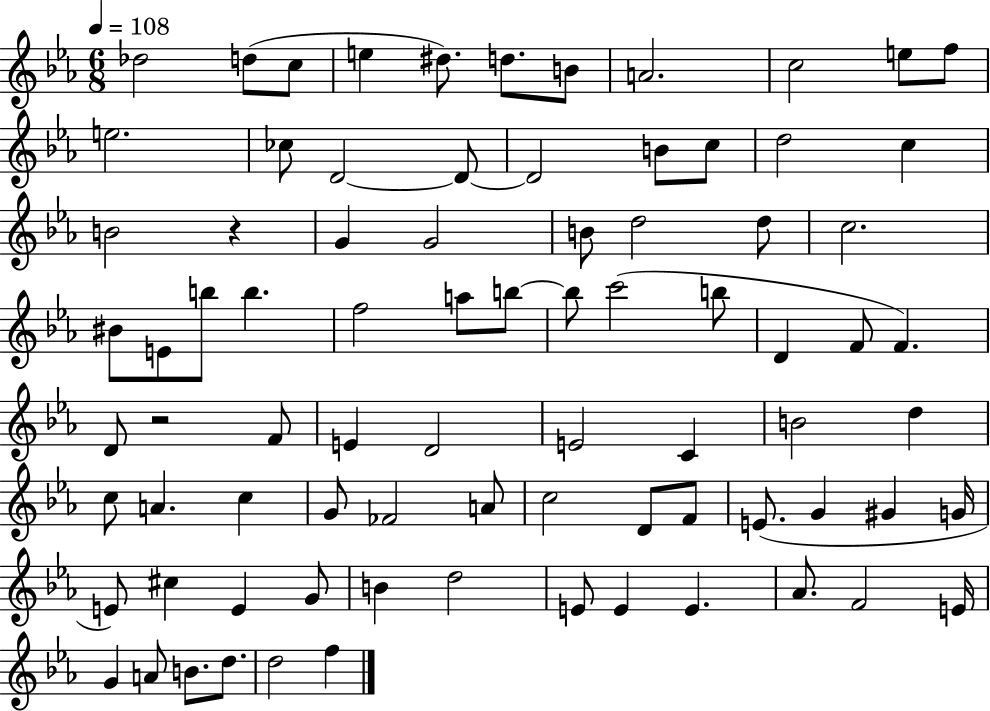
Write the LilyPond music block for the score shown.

{
  \clef treble
  \numericTimeSignature
  \time 6/8
  \key ees \major
  \tempo 4 = 108
  des''2 d''8( c''8 | e''4 dis''8.) d''8. b'8 | a'2. | c''2 e''8 f''8 | \break e''2. | ces''8 d'2~ d'8~ | d'2 b'8 c''8 | d''2 c''4 | \break b'2 r4 | g'4 g'2 | b'8 d''2 d''8 | c''2. | \break bis'8 e'8 b''8 b''4. | f''2 a''8 b''8~ | b''8 c'''2( b''8 | d'4 f'8 f'4.) | \break d'8 r2 f'8 | e'4 d'2 | e'2 c'4 | b'2 d''4 | \break c''8 a'4. c''4 | g'8 fes'2 a'8 | c''2 d'8 f'8 | e'8.( g'4 gis'4 g'16 | \break e'8) cis''4 e'4 g'8 | b'4 d''2 | e'8 e'4 e'4. | aes'8. f'2 e'16 | \break g'4 a'8 b'8. d''8. | d''2 f''4 | \bar "|."
}